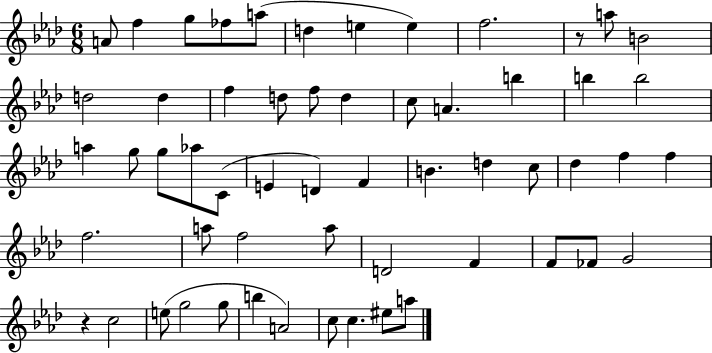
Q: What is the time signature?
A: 6/8